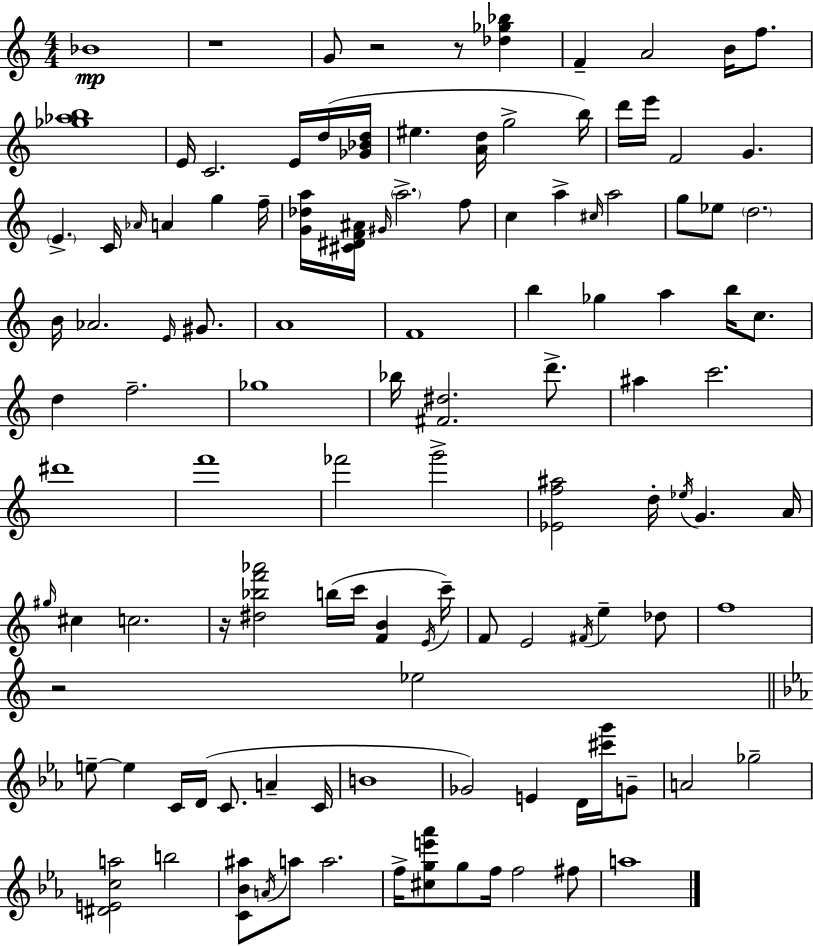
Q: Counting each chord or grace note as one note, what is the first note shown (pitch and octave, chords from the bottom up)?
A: Bb4